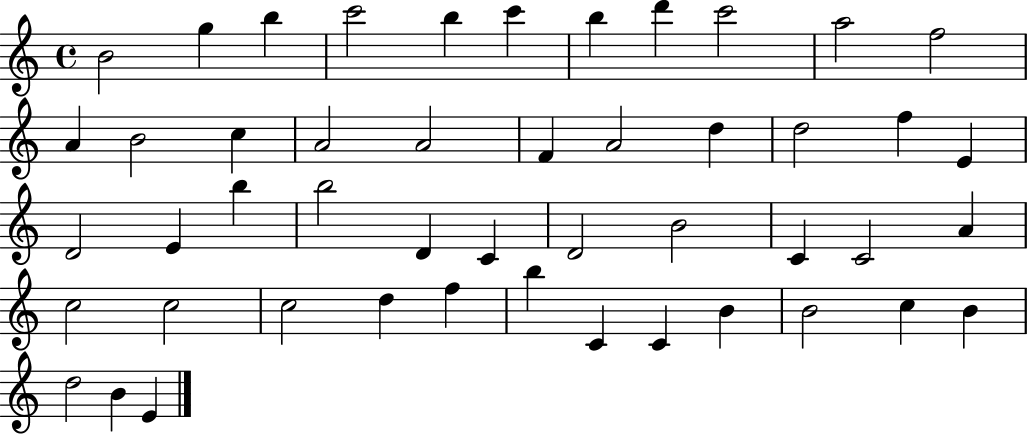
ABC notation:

X:1
T:
M:C
L:1/8
K:C
B4 g2 b2 | c'4 b2 c'2 | b2 d'2 c'4 | a4 f4 |
A2 B4 c2 | A4 A4 | F2 A4 d2 | d4 f2 E2 |
D4 E2 b2 | b4 D2 C2 | D4 B4 | C2 C4 A2 |
c4 c4 | c4 d2 f2 | b2 C2 C2 B2 | B4 c2 B2 |
d4 B2 E2 |]